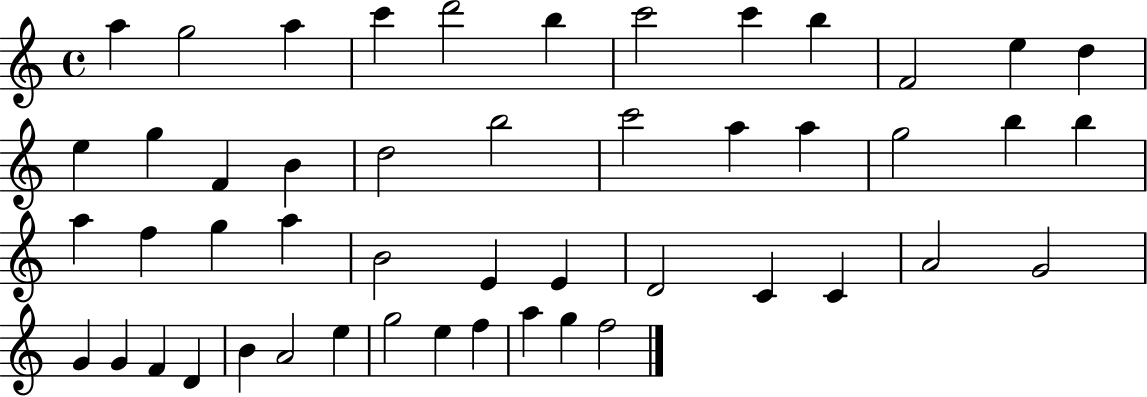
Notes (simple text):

A5/q G5/h A5/q C6/q D6/h B5/q C6/h C6/q B5/q F4/h E5/q D5/q E5/q G5/q F4/q B4/q D5/h B5/h C6/h A5/q A5/q G5/h B5/q B5/q A5/q F5/q G5/q A5/q B4/h E4/q E4/q D4/h C4/q C4/q A4/h G4/h G4/q G4/q F4/q D4/q B4/q A4/h E5/q G5/h E5/q F5/q A5/q G5/q F5/h